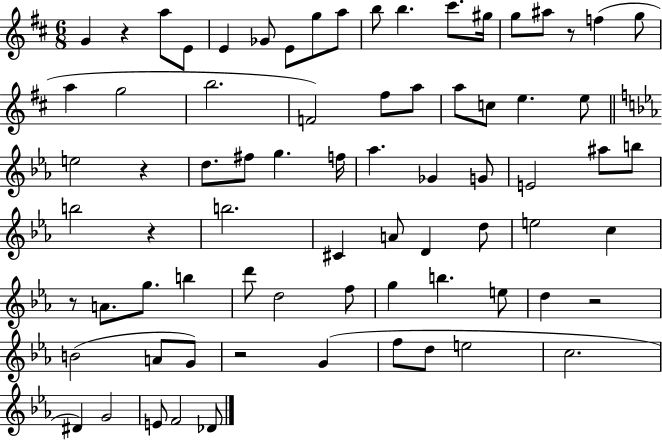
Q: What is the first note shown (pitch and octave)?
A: G4